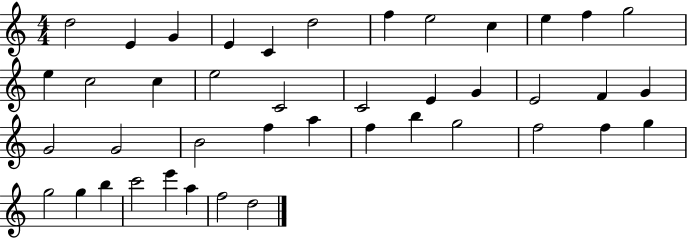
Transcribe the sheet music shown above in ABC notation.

X:1
T:
M:4/4
L:1/8
K:C
d4 E2 G2 | E2 C2 d4 | f2 e4 c2 | e2 f2 g4 |
e2 c4 c2 | e4 C4 | C4 E2 G2 | E4 F2 G2 |
G4 G4 | B4 f2 a2 | f2 b2 g4 | f4 f2 g2 |
g4 g2 b2 | c'4 e'2 a2 | f4 d4 |]